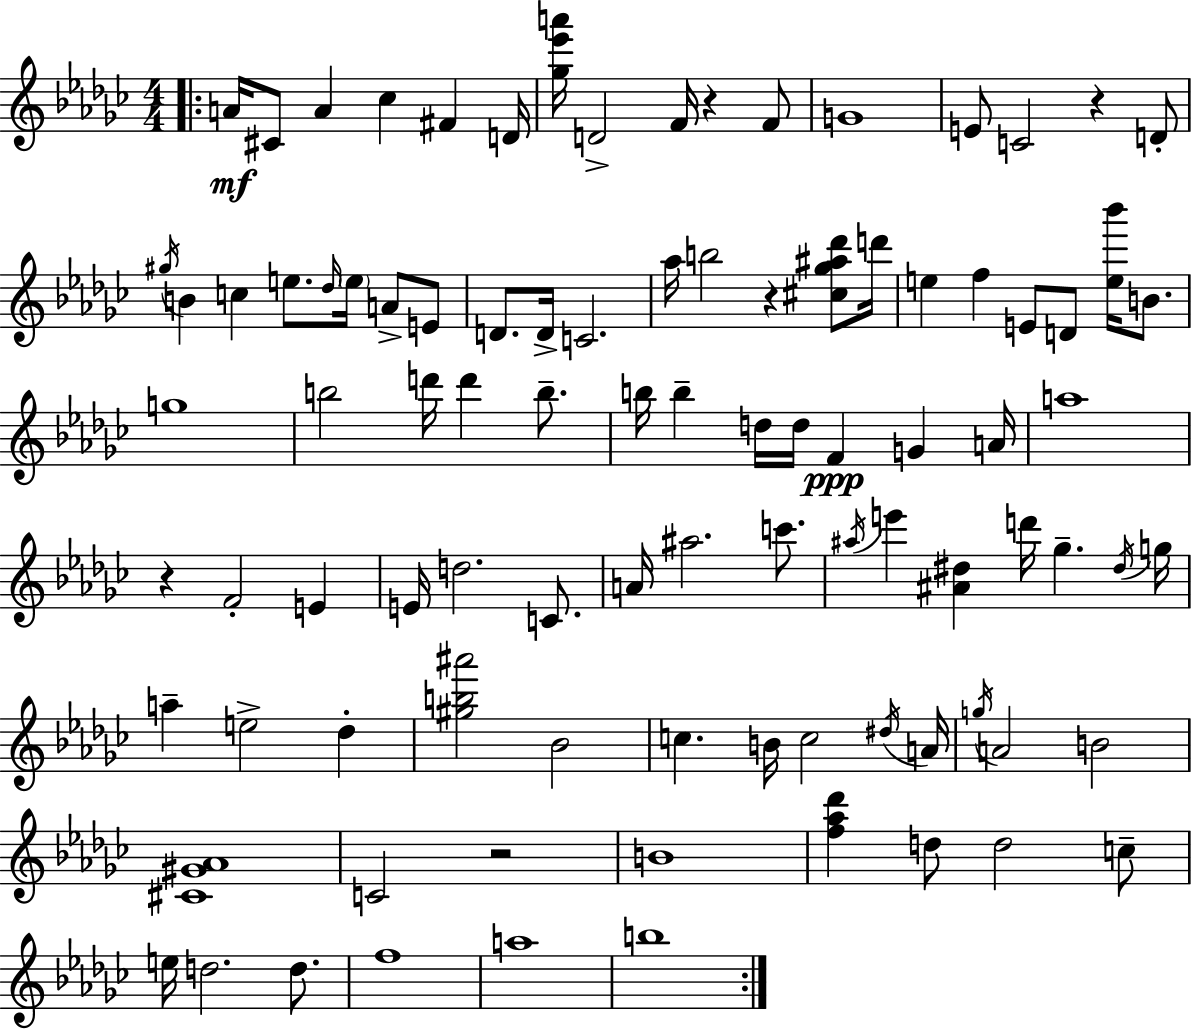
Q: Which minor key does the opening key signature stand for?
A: Eb minor